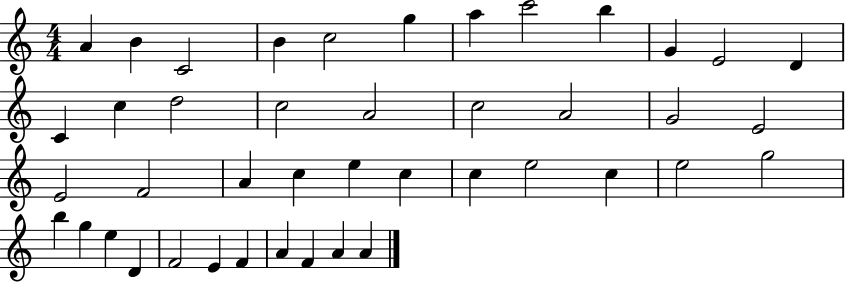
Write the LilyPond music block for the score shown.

{
  \clef treble
  \numericTimeSignature
  \time 4/4
  \key c \major
  a'4 b'4 c'2 | b'4 c''2 g''4 | a''4 c'''2 b''4 | g'4 e'2 d'4 | \break c'4 c''4 d''2 | c''2 a'2 | c''2 a'2 | g'2 e'2 | \break e'2 f'2 | a'4 c''4 e''4 c''4 | c''4 e''2 c''4 | e''2 g''2 | \break b''4 g''4 e''4 d'4 | f'2 e'4 f'4 | a'4 f'4 a'4 a'4 | \bar "|."
}